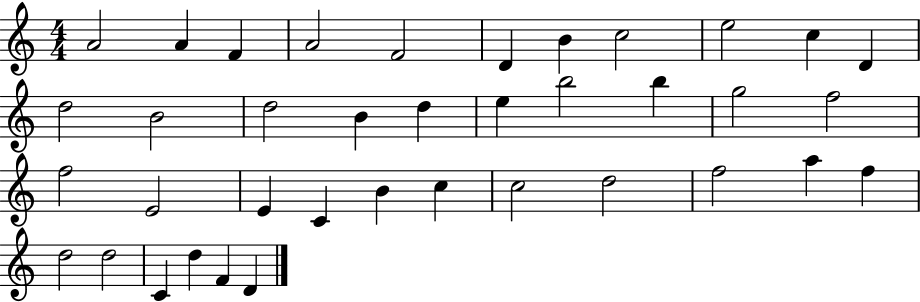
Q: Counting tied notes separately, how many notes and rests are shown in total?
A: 38